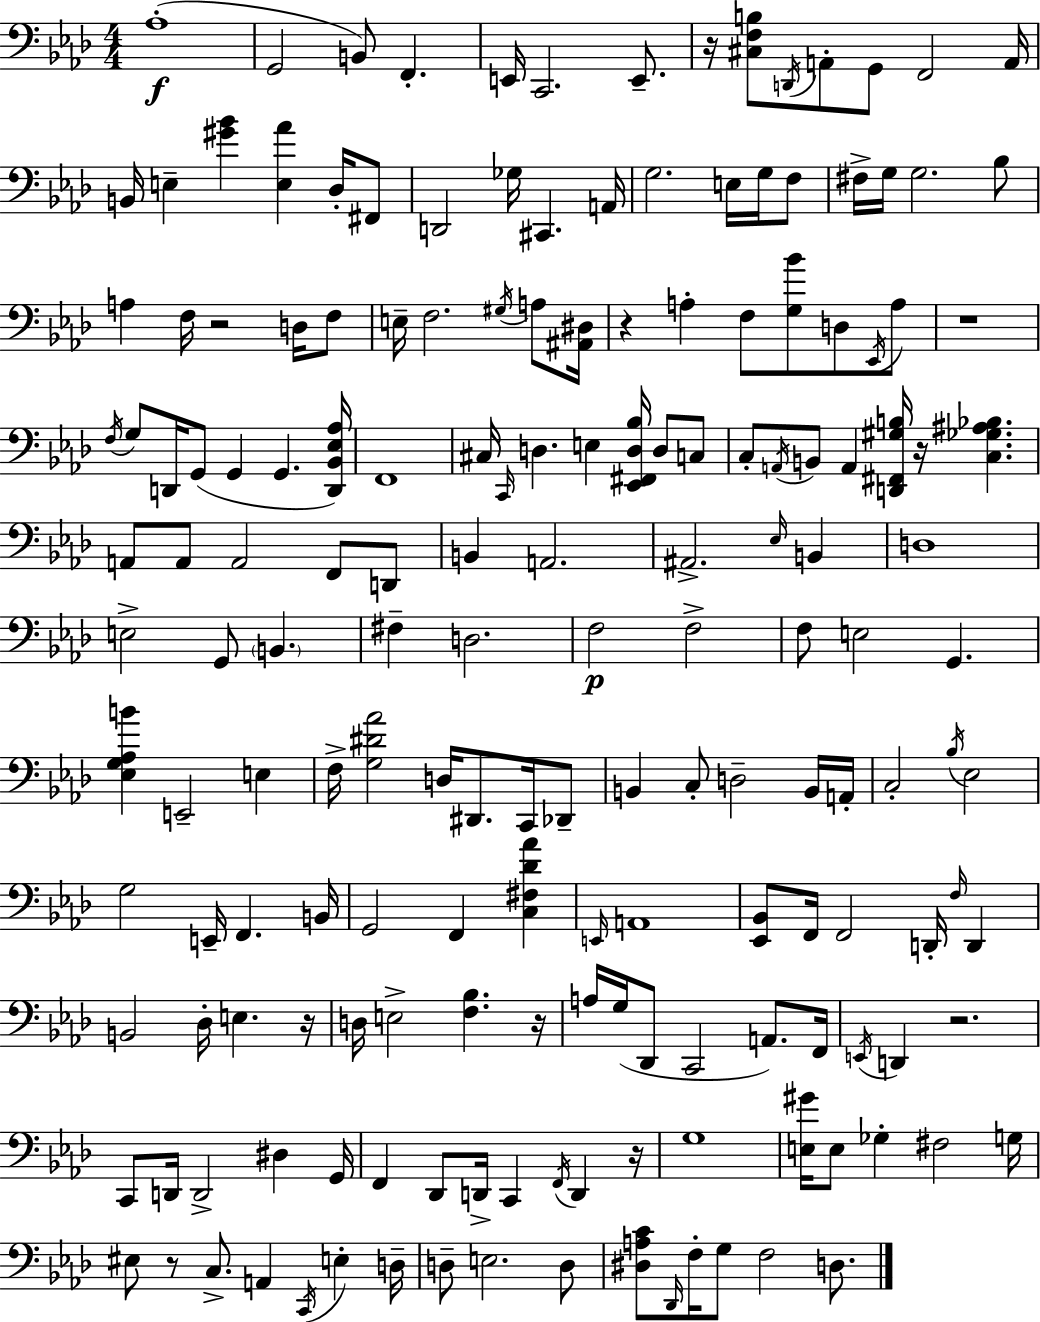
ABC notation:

X:1
T:
M:4/4
L:1/8
K:Ab clef=bass
(!f!.A,8 | G,,4 =B,,) .F,,3 | =E,,/2 C,,6 !tenuto!=E,,3/2 | z/2 [^C,F,=B,] {/=D,,/2} .=A,, G,, F,,4 =A,,/2 |
=B,,/2 !tenuto!=E,2 [^G_B]2 [=E,A]2 .D,/2 ^F,, | =D,,4 _G,/2 ^C,,3 =A,,/2 | G,6 =E,/2 G,/2 F, | !accent!^F,/2 G,/2 G,6 B, |
=A,2 F,/2 z4 =D,/2 F, | !tenuto!=E,/2 F,6 {/^G,/2} =A, [^A,,^D,]/2 | z2 .=A,2 F, [G,B] =D, {/E,,/2} =A, | z8 |
{/F,/2} G, =D,,/2 (G,, G,,2 G,,3 [=D,,B,,E,A,]/2) | F,,8 | ^C,/2 {=C,,/2} =D,3 =E,2 [_E,,^F,,=D,B,]/2 =D, =C, | .C, {/=A,,/2} =B,, =A,,2 [=D,,^F,,^G,=B,]/2 z/2 [C,_G,^A,_B,]3 |
=A,, =A,, =A,,4 F,, =D,, | =B,,2 =A,,6 | !accent!^A,,6 {E,/2} =B,,2 | =D,8 |
!accent!=E,4 G,, =B,,3 | !tenuto!^F,2 =D,6 | !p!F,4 !accent!F,4 | F, =E,4 G,,3 |
[E,G,A,=B]2 !tenuto!=E,,4 =E,2 | !accent!F,/2 [G,^DA]4 =D,/2 ^D,,3/2 C,,/2 !tenuto!_D,, | =B,,2 .C, !tenuto!=D,4 =B,,/2 .=A,,/2 | .C,4 {/B,/2} E,4 |
G,4 !tenuto!=E,,/2 F,,3 =B,,/2 | G,,4 F,,2 [C,^F,DA]2 | {=E,,/2} =A,,8 | [E,,B,,] F,,/2 F,,4 .=D,,/2 {F,/2} =D,,2 |
=B,,4 .D,/2 =E,3 z/2 | =D,/2 !accent!=E,4 [F,B,]3 z/2 | =A,/2 (G,/2 D,, C,,4 =A,,3/2) F,,/2 | {/=E,,/2} =D,,2 z6 |
C,, =D,,/2 !accent!=D,,4 ^D,2 G,,/2 | F,,2 D,, !accent!=D,,/2 C,,2 {/F,,/2} =D,,2 z/2 | G,8 | [=E,^G]/2 =E, ._G,2 ^F,4 =G,/2 |
^E, z !accent!C,3/2 =A,,2 {/C,,/2} .=E,2 !tenuto!=D,/2 | !tenuto!=D, =E,6 =D, | [^D,=A,C] {_D,,/2} .F,/2 G, F,4 =D,3/2 |]